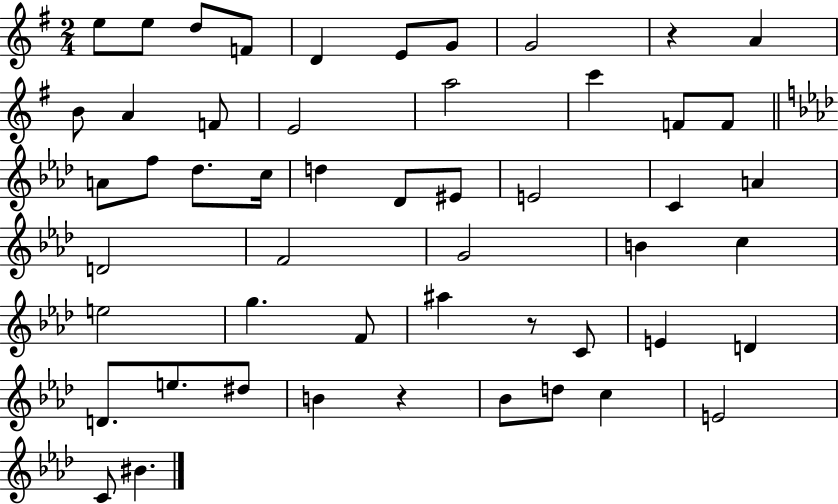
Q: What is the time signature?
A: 2/4